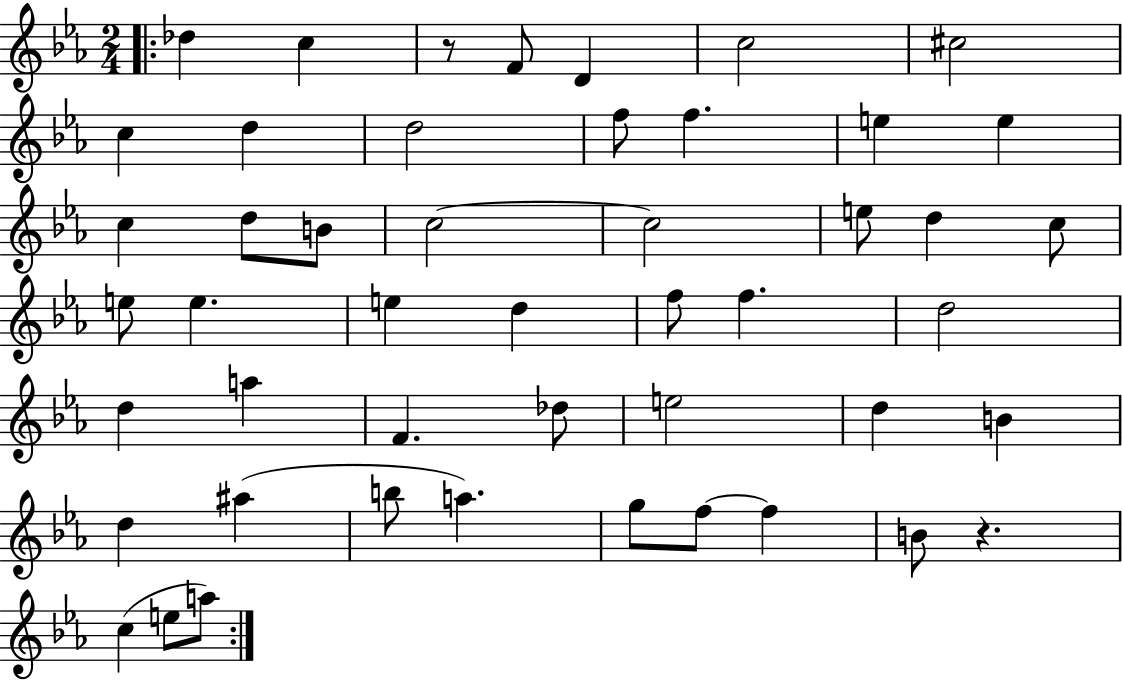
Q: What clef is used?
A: treble